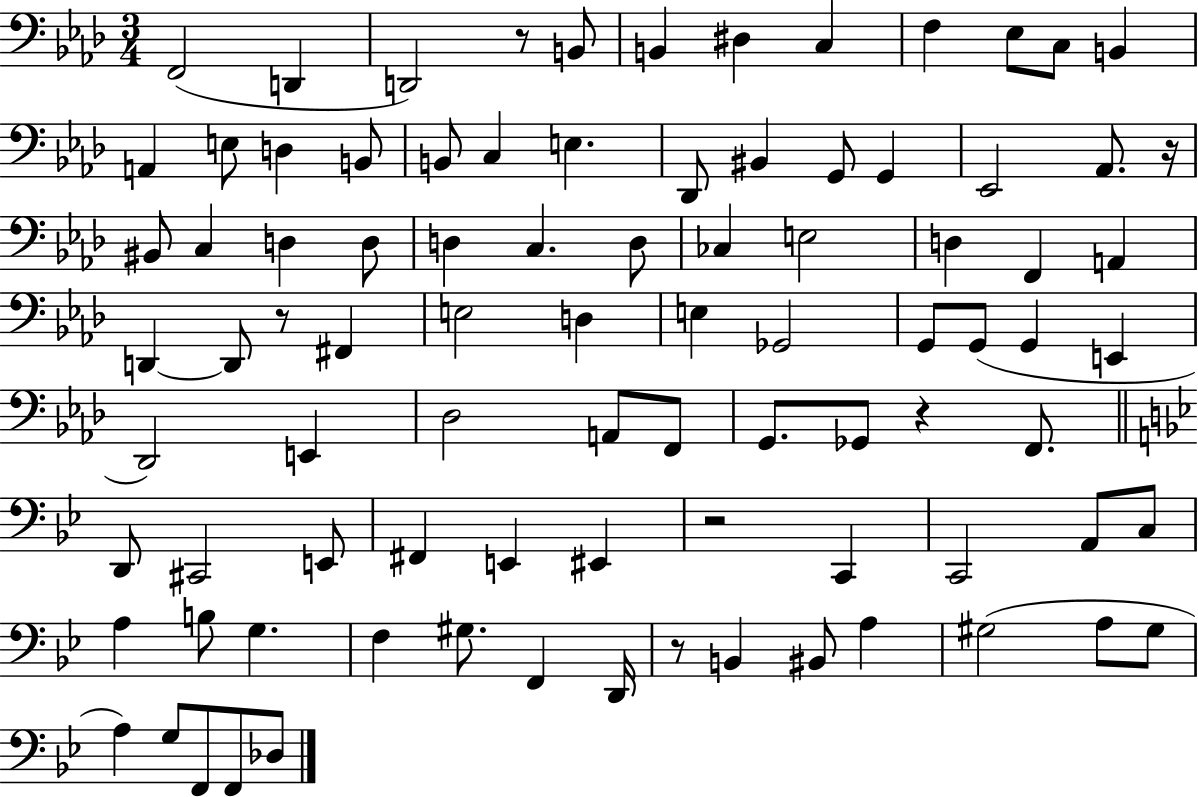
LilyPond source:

{
  \clef bass
  \numericTimeSignature
  \time 3/4
  \key aes \major
  f,2( d,4 | d,2) r8 b,8 | b,4 dis4 c4 | f4 ees8 c8 b,4 | \break a,4 e8 d4 b,8 | b,8 c4 e4. | des,8 bis,4 g,8 g,4 | ees,2 aes,8. r16 | \break bis,8 c4 d4 d8 | d4 c4. d8 | ces4 e2 | d4 f,4 a,4 | \break d,4~ d,8 r8 fis,4 | e2 d4 | e4 ges,2 | g,8 g,8( g,4 e,4 | \break des,2) e,4 | des2 a,8 f,8 | g,8. ges,8 r4 f,8. | \bar "||" \break \key g \minor d,8 cis,2 e,8 | fis,4 e,4 eis,4 | r2 c,4 | c,2 a,8 c8 | \break a4 b8 g4. | f4 gis8. f,4 d,16 | r8 b,4 bis,8 a4 | gis2( a8 gis8 | \break a4) g8 f,8 f,8 des8 | \bar "|."
}